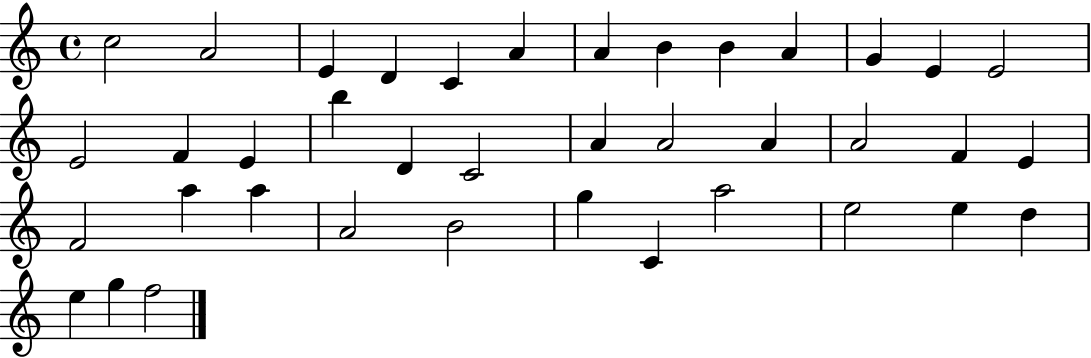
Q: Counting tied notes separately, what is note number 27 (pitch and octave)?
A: A5